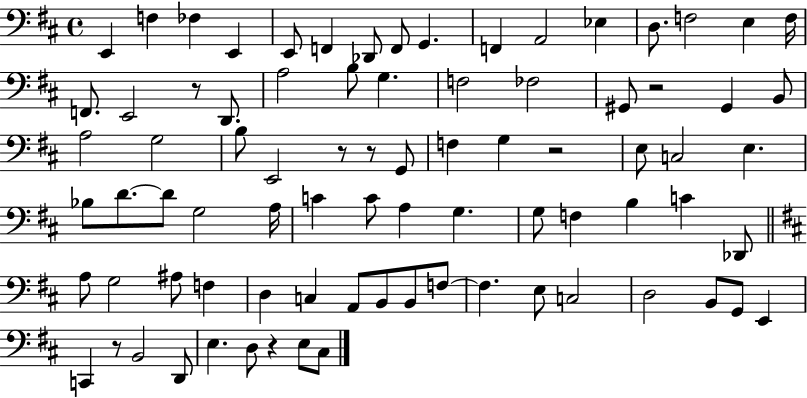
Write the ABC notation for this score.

X:1
T:
M:C
L:1/8
K:D clef=bass
E,,2 =F,2 _F,2 E,,2 | E,, =F,,2 _D,, =F,, G,,3 | =F,,2 A,,4 _E,2 | D,3/2 =F,4 E,2 =F,/2 |
=F,,3/2 E,,4 z D,,3/2 | A,4 B, G,3 | =F,4 _F,4 | ^G,, z4 ^G,,2 B,, |
A,4 G,4 | B, E,,4 z z G,, | =F,2 G,2 z4 | E, =C,4 E,3 |
_B, D3/2- D G,4 A,/2 | =C2 =C A,2 G,3 | G, =F,2 B,2 =C2 _D,, ||
K:Bm clef=bass
A, G,4 ^A, =F,2 | D,2 =C,2 A,, B,, B,, =F,- | =F,3 E, =C,4 | D,4 B,, G,, E,,2 |
=C,,2 z B,,4 D,, | E,3 D, z2 E, C, |]